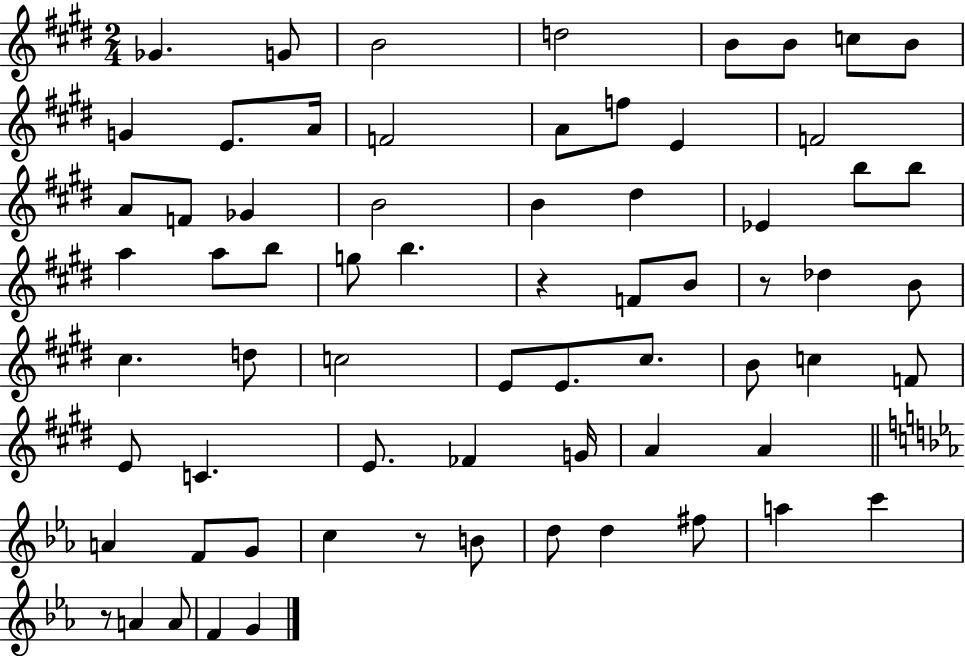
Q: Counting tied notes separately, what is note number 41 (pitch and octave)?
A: B4